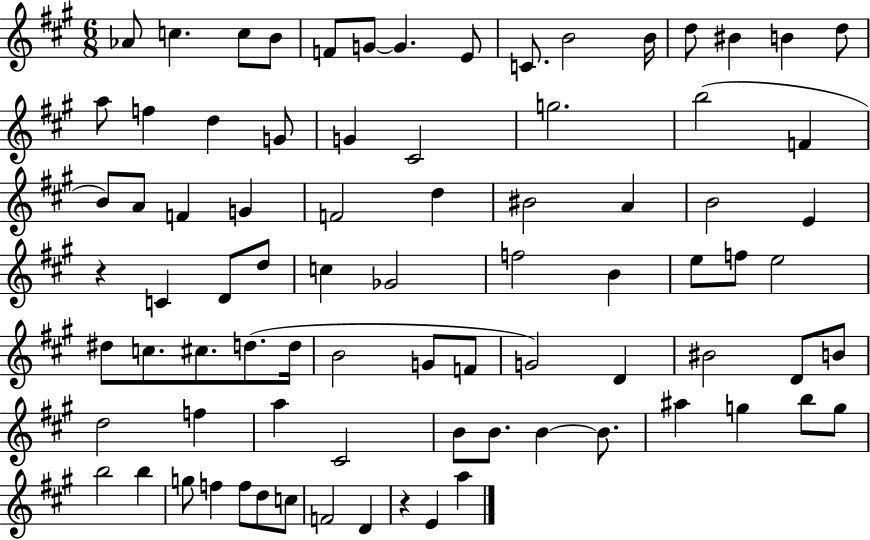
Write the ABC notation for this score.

X:1
T:
M:6/8
L:1/8
K:A
_A =c3 =c B | =F =G- =G3 E | =C3/2 B4 B/2 | d ^B2 =B2 d |
a =f2 d2 =G | =G2 C4 | =g6 | (b4 =F2 |
B) A =F2 =G2 | =F4 d2 | ^B4 A2 | B4 E2 |
z2 =C2 D d | =c2 _G4 | =f4 B2 | e =f e4 |
^d =c3/2 ^c3/2 (=d3/2 =d/2 | B4 =G =F | =G4) D2 | ^B4 D =B |
d4 =f2 | a2 C4 | B B3/2 B2- B3/2 | ^a2 =g2 b =g |
b4 b2 | =g =f2 =f d =c | =F4 D2 | z2 E2 a2 |]